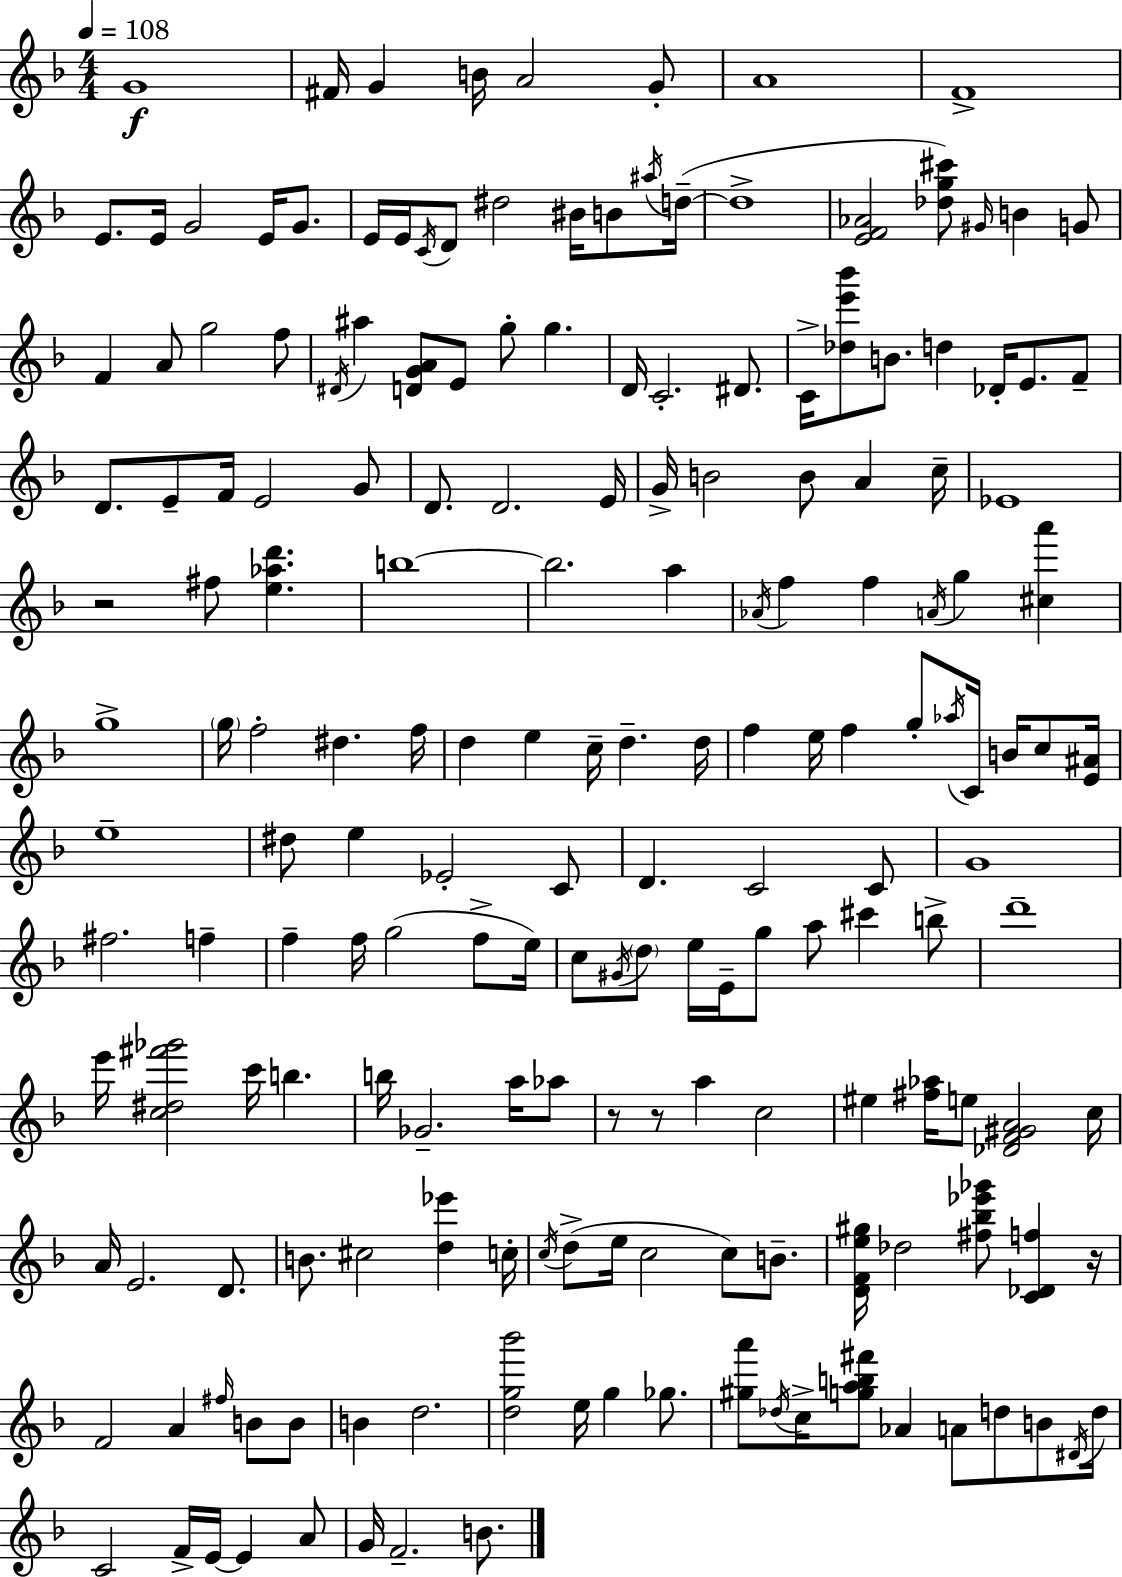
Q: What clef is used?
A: treble